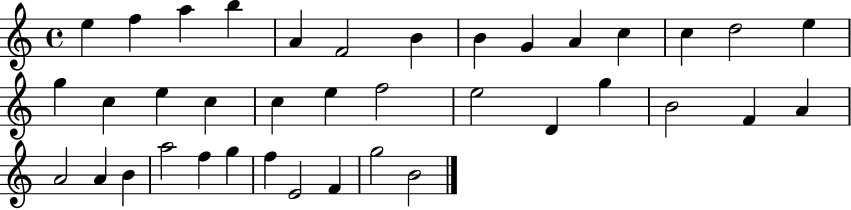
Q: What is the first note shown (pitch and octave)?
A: E5